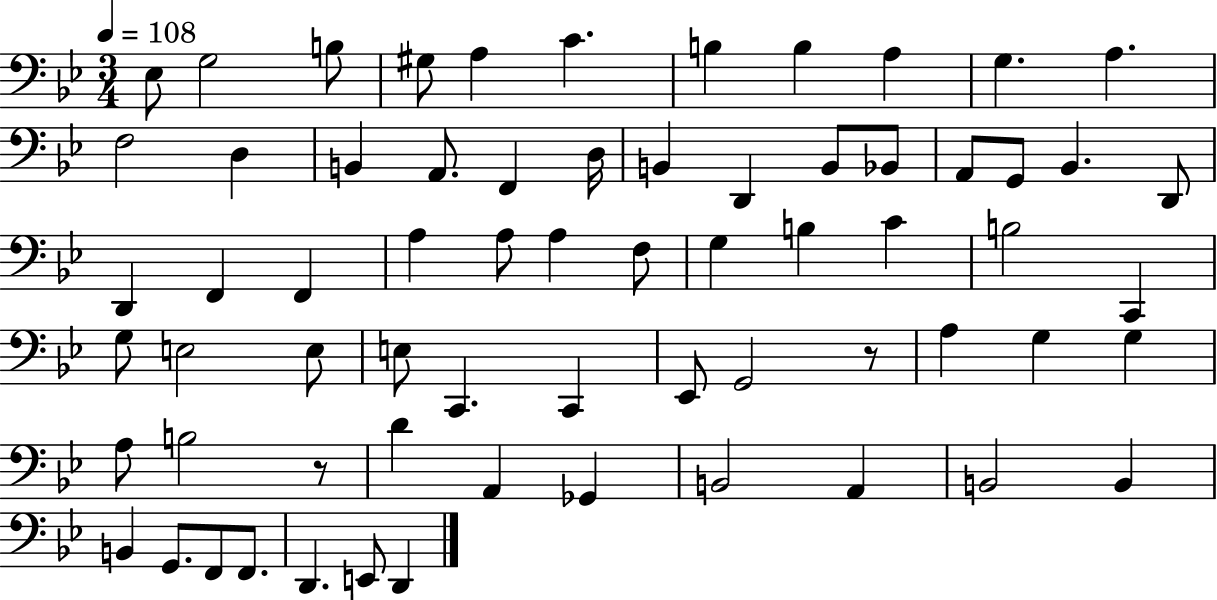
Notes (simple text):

Eb3/e G3/h B3/e G#3/e A3/q C4/q. B3/q B3/q A3/q G3/q. A3/q. F3/h D3/q B2/q A2/e. F2/q D3/s B2/q D2/q B2/e Bb2/e A2/e G2/e Bb2/q. D2/e D2/q F2/q F2/q A3/q A3/e A3/q F3/e G3/q B3/q C4/q B3/h C2/q G3/e E3/h E3/e E3/e C2/q. C2/q Eb2/e G2/h R/e A3/q G3/q G3/q A3/e B3/h R/e D4/q A2/q Gb2/q B2/h A2/q B2/h B2/q B2/q G2/e. F2/e F2/e. D2/q. E2/e D2/q